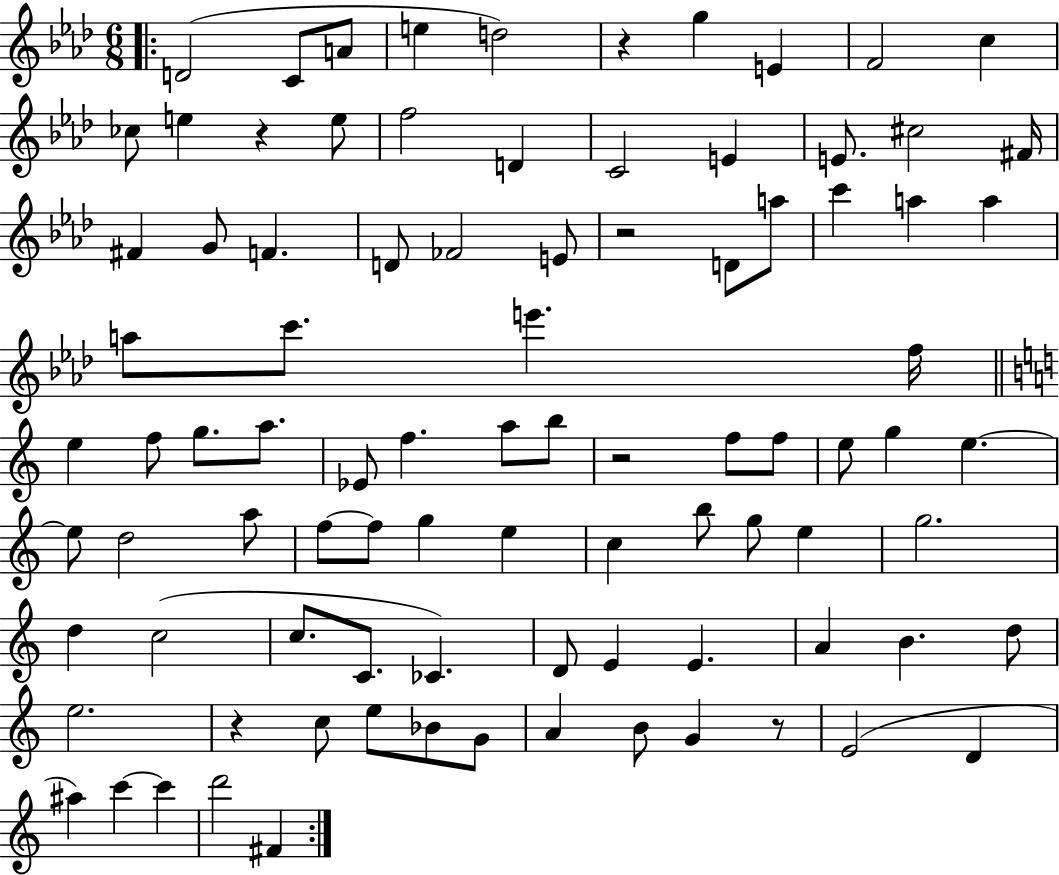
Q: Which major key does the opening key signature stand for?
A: Ab major